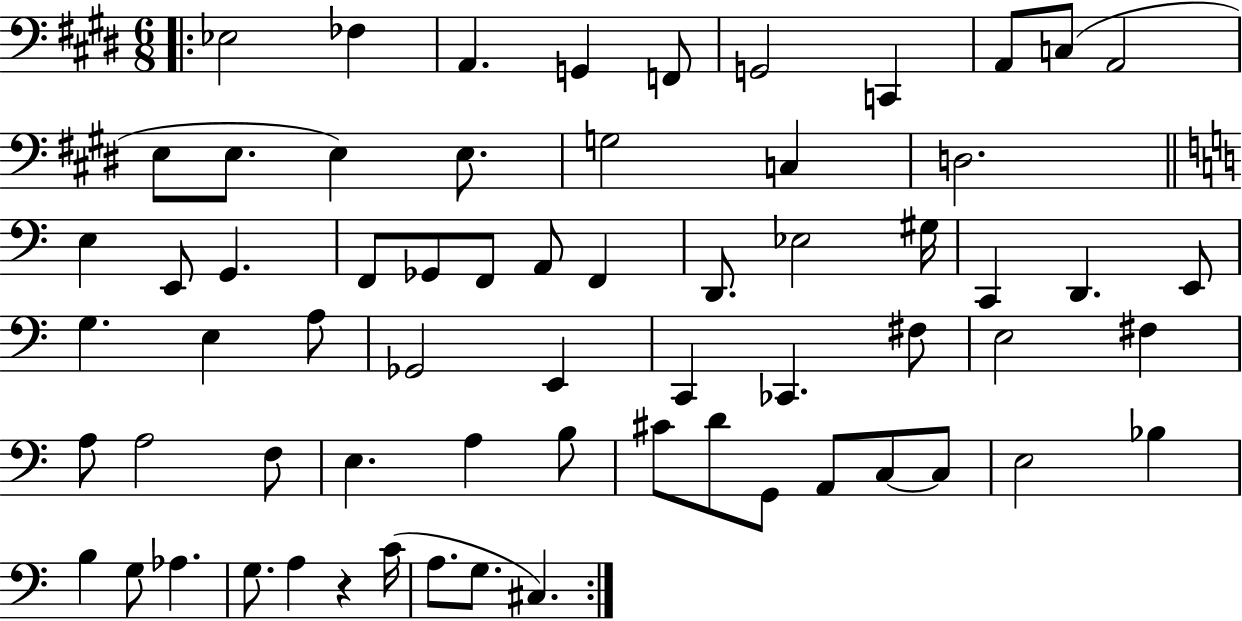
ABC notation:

X:1
T:
M:6/8
L:1/8
K:E clef=bass
|: _E,4 _F,2 | A,,3 =G,,2 =F,, | =G,,4 =C,,2 | A,, (=C, A,,4 |
E, E,3/2 E,2) E,3/2 | =G,4 =C,2 | =D,6 ||
K:C clef=bass
E,2 E,, G,,3 | F,, _G,, F,, A,, F,,2 | D,,3/2 _E,4 ^G,/2 | C,,2 D,,3 E,, |
G,3 E,2 A, | _G,,4 E,,2 | C,,2 _C,,3 ^F, | E,4 ^F,2 |
A, A,4 F, | E,3 A,2 B, | ^C D G,, A,, =C,- =C, | E,4 _B,2 |
B,2 G, _A,3 | G,3/2 A,2 z2 (C/2 | A,3/2 G,3/2 ^C,3) :|